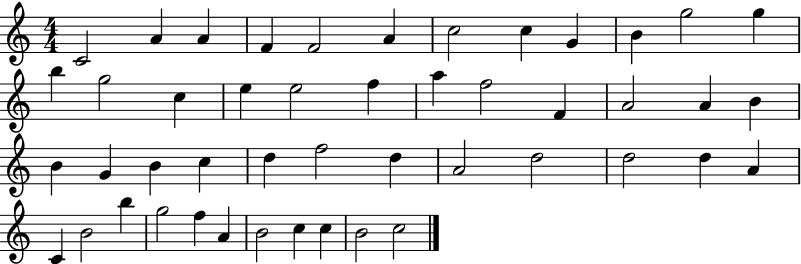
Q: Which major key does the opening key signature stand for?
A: C major